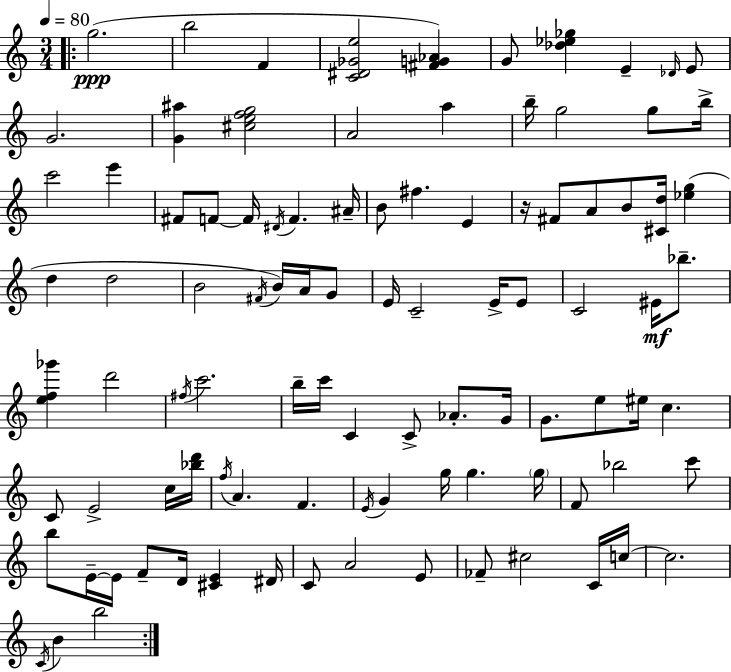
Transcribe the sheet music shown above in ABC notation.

X:1
T:
M:3/4
L:1/8
Q:1/4=80
K:C
|: (!ppp!g6 | b4 F2 | [C^D_Ge]4 [^F=G_A]2) | G [_d_e_g]2 !tenuto!=E2 {_D/2} =E |
G6 | [G^a]2 [^cefg]4 | A4 a2 | !tenuto!b/2 g4 g !accent!b/2 |
c'4 e'2 | ^F =F- =F/2 {/^D/2} =F3 !tenuto!^A/2 | B ^f3 E2 | z/2 ^F A B [^Cd]/2 ([_eg]2 |
d2 d4 | B4 {/^F/2} B/2) A/2 G | E/2 !tenuto!C4 !accent!E/2 E | C4 !mf!^E/2 !tenuto!_b3/2 |
[ef_g']2 d'4 | {/^f/2} c'6 | !tenuto!b/2 c'/2 C2 !accent!C ._A3/2 G/2 | G3/2 e ^e/2 c3 |
C !accent!E4 c/2 [_bd']/2 | {/f/2} A3 F3 | {/E/2} G2 g/2 g3 g/2 | F _b4 c' |
b !tenuto!E/2- E/2 !tenuto!F D/2 [^CE]2 ^D/2 | C A4 E | !tenuto!_F ^c4 =C/2 =c/2- | c6 |
{/C/2} B2 b4 :|